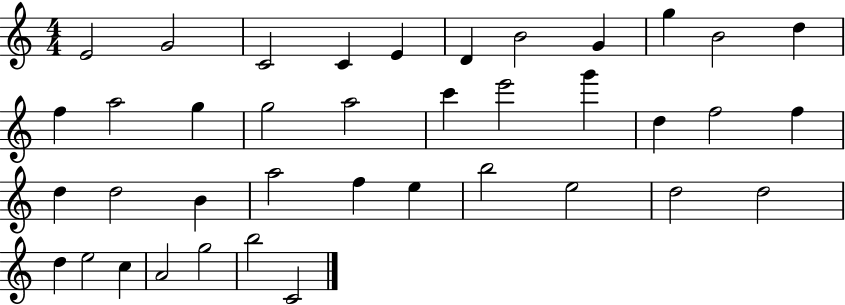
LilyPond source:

{
  \clef treble
  \numericTimeSignature
  \time 4/4
  \key c \major
  e'2 g'2 | c'2 c'4 e'4 | d'4 b'2 g'4 | g''4 b'2 d''4 | \break f''4 a''2 g''4 | g''2 a''2 | c'''4 e'''2 g'''4 | d''4 f''2 f''4 | \break d''4 d''2 b'4 | a''2 f''4 e''4 | b''2 e''2 | d''2 d''2 | \break d''4 e''2 c''4 | a'2 g''2 | b''2 c'2 | \bar "|."
}